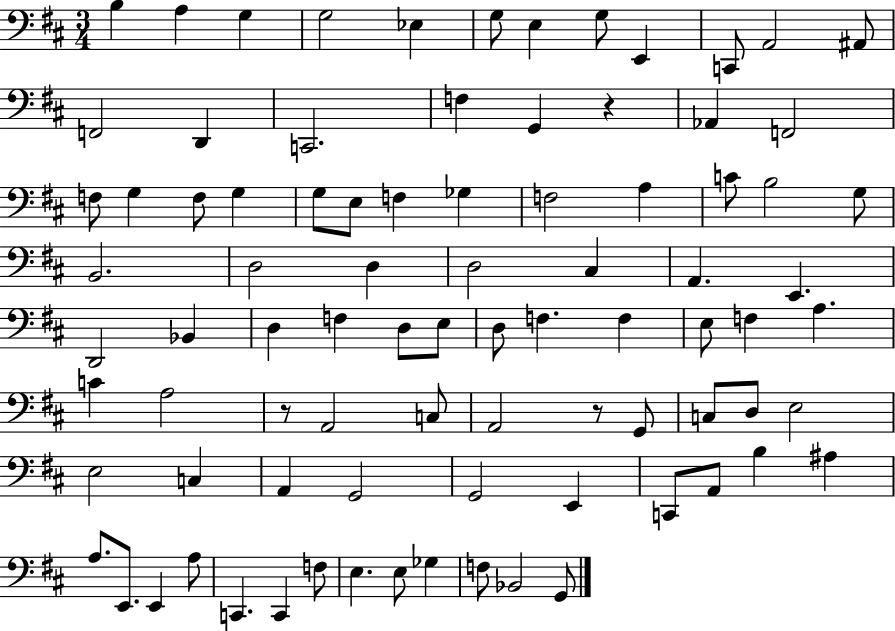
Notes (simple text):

B3/q A3/q G3/q G3/h Eb3/q G3/e E3/q G3/e E2/q C2/e A2/h A#2/e F2/h D2/q C2/h. F3/q G2/q R/q Ab2/q F2/h F3/e G3/q F3/e G3/q G3/e E3/e F3/q Gb3/q F3/h A3/q C4/e B3/h G3/e B2/h. D3/h D3/q D3/h C#3/q A2/q. E2/q. D2/h Bb2/q D3/q F3/q D3/e E3/e D3/e F3/q. F3/q E3/e F3/q A3/q. C4/q A3/h R/e A2/h C3/e A2/h R/e G2/e C3/e D3/e E3/h E3/h C3/q A2/q G2/h G2/h E2/q C2/e A2/e B3/q A#3/q A3/e. E2/e. E2/q A3/e C2/q. C2/q F3/e E3/q. E3/e Gb3/q F3/e Bb2/h G2/e